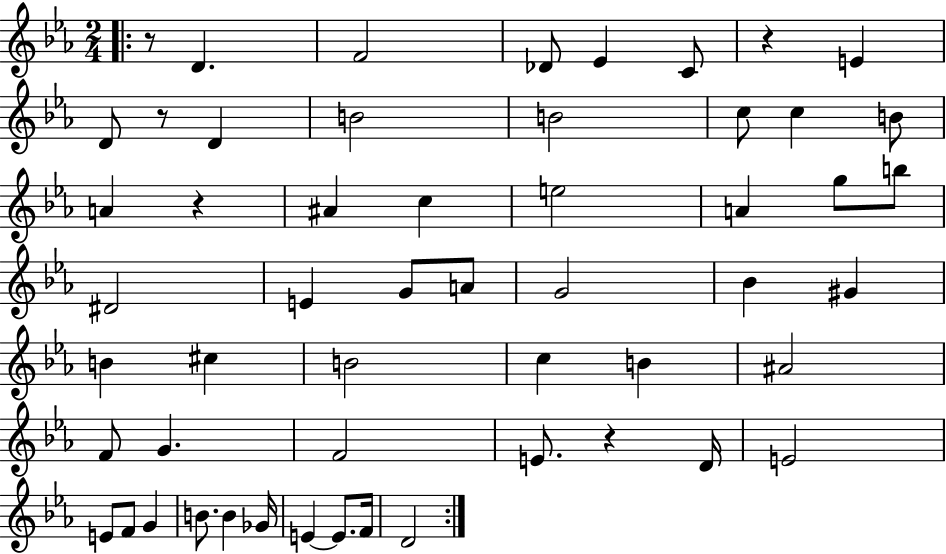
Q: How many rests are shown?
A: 5